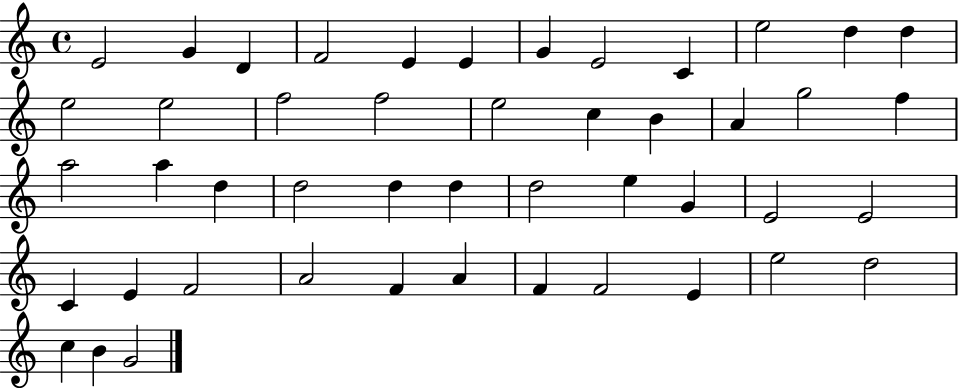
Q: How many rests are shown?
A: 0